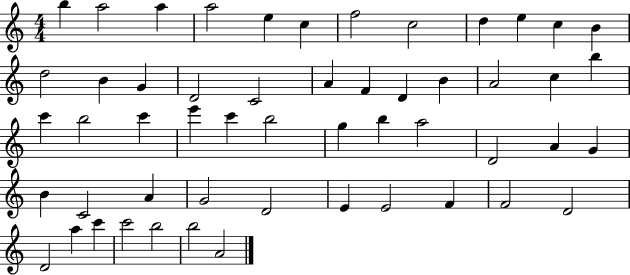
X:1
T:
M:4/4
L:1/8
K:C
b2 a4 a2 | a4 e2 c2 | f4 c4 | d2 e2 c2 B2 |
d4 B2 G2 | D4 C4 | A2 F2 D2 B2 | A4 c2 b2 |
c'2 b4 c'2 | e'2 c'2 b4 | g2 b2 a4 | D4 A2 G2 |
B2 C4 A2 | G4 D4 | E2 E4 F2 | F4 D4 |
D4 a2 c'2 | c'4 b4 | b4 A4 |]